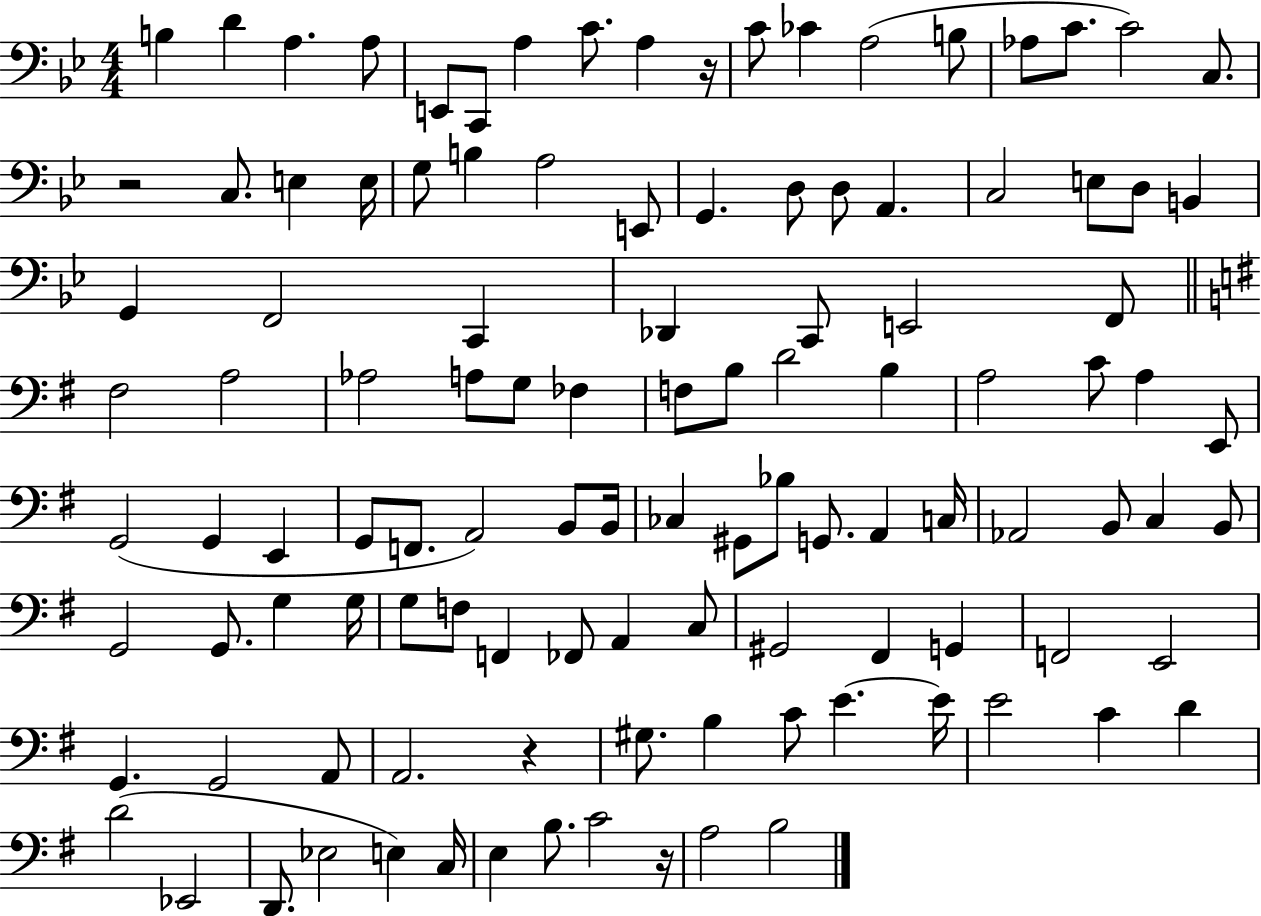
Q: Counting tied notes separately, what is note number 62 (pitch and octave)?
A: Cb3